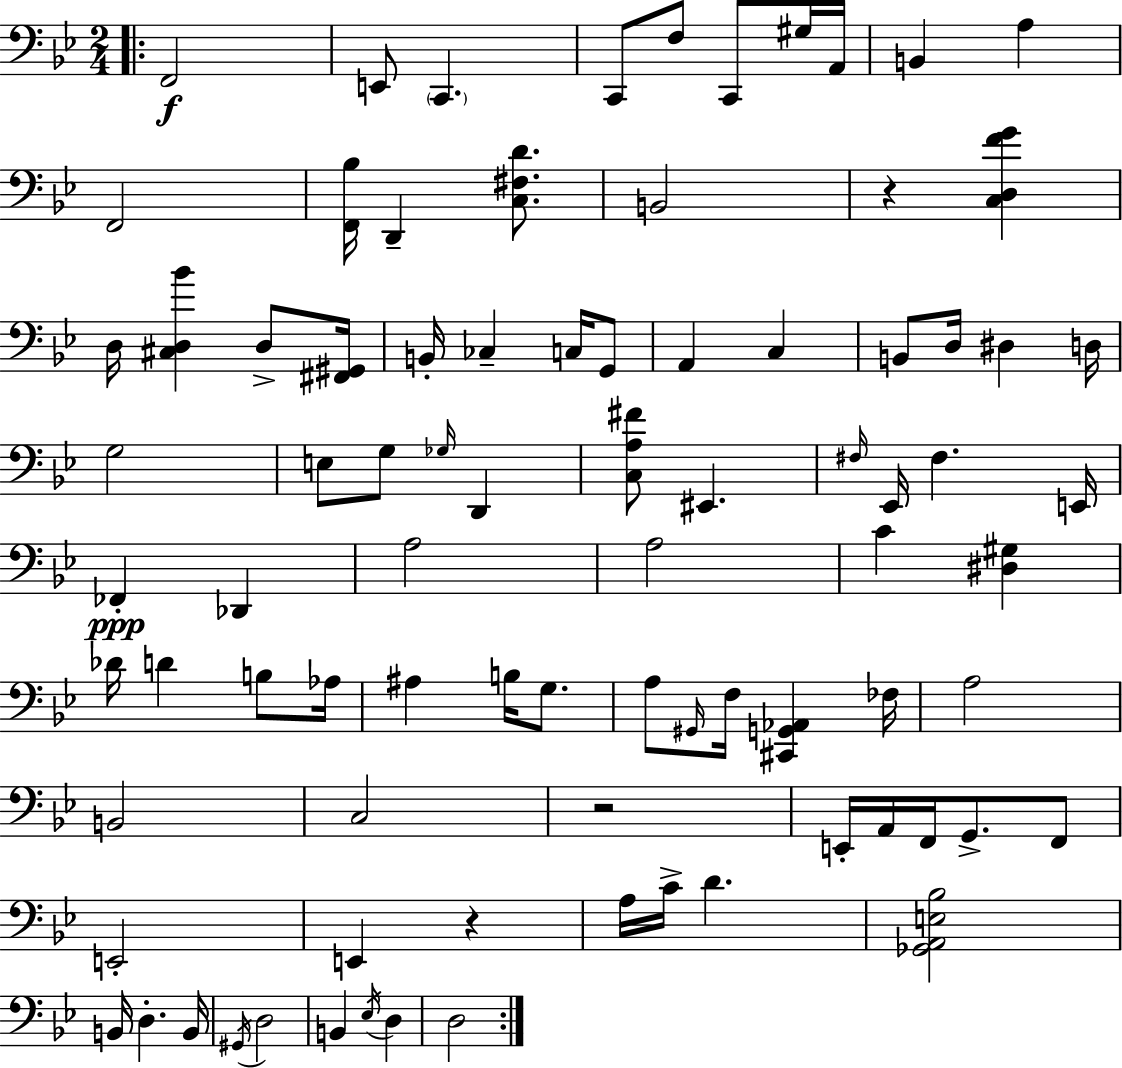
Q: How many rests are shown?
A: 3